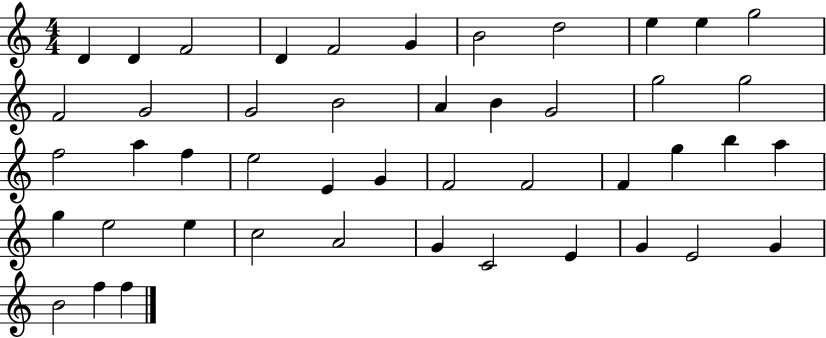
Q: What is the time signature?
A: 4/4